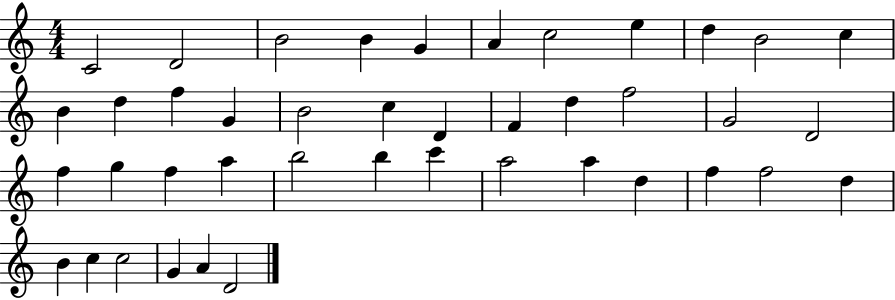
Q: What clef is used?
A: treble